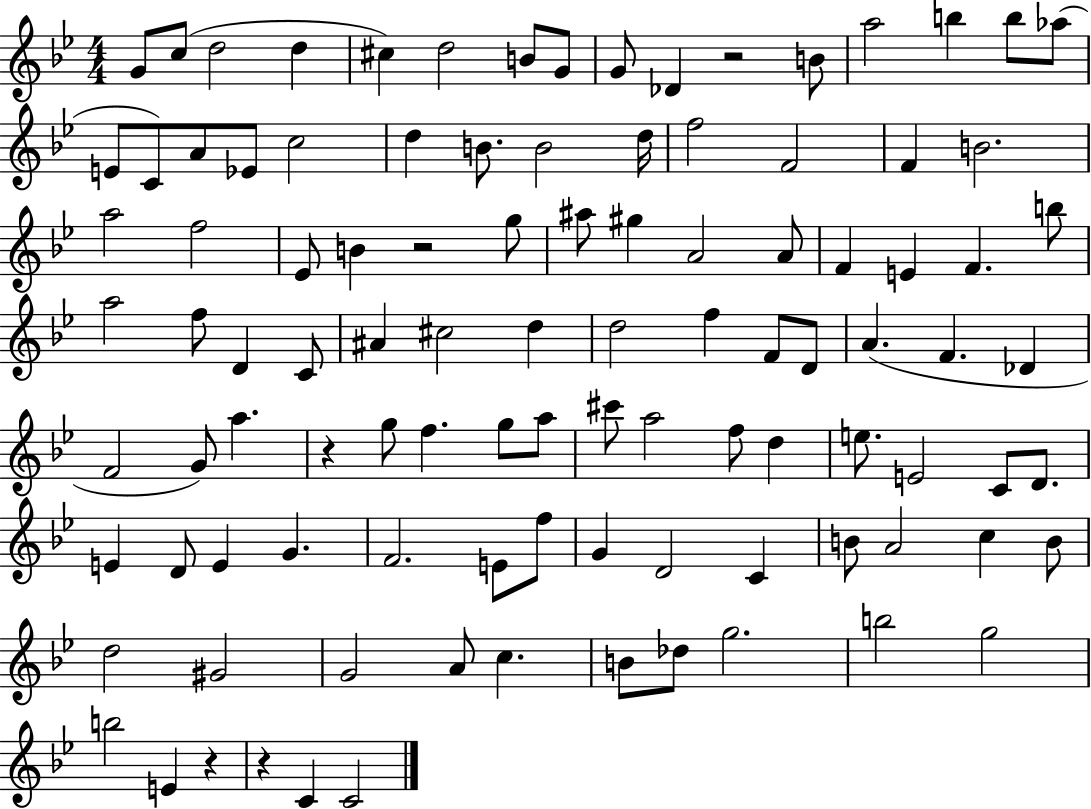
G4/e C5/e D5/h D5/q C#5/q D5/h B4/e G4/e G4/e Db4/q R/h B4/e A5/h B5/q B5/e Ab5/e E4/e C4/e A4/e Eb4/e C5/h D5/q B4/e. B4/h D5/s F5/h F4/h F4/q B4/h. A5/h F5/h Eb4/e B4/q R/h G5/e A#5/e G#5/q A4/h A4/e F4/q E4/q F4/q. B5/e A5/h F5/e D4/q C4/e A#4/q C#5/h D5/q D5/h F5/q F4/e D4/e A4/q. F4/q. Db4/q F4/h G4/e A5/q. R/q G5/e F5/q. G5/e A5/e C#6/e A5/h F5/e D5/q E5/e. E4/h C4/e D4/e. E4/q D4/e E4/q G4/q. F4/h. E4/e F5/e G4/q D4/h C4/q B4/e A4/h C5/q B4/e D5/h G#4/h G4/h A4/e C5/q. B4/e Db5/e G5/h. B5/h G5/h B5/h E4/q R/q R/q C4/q C4/h